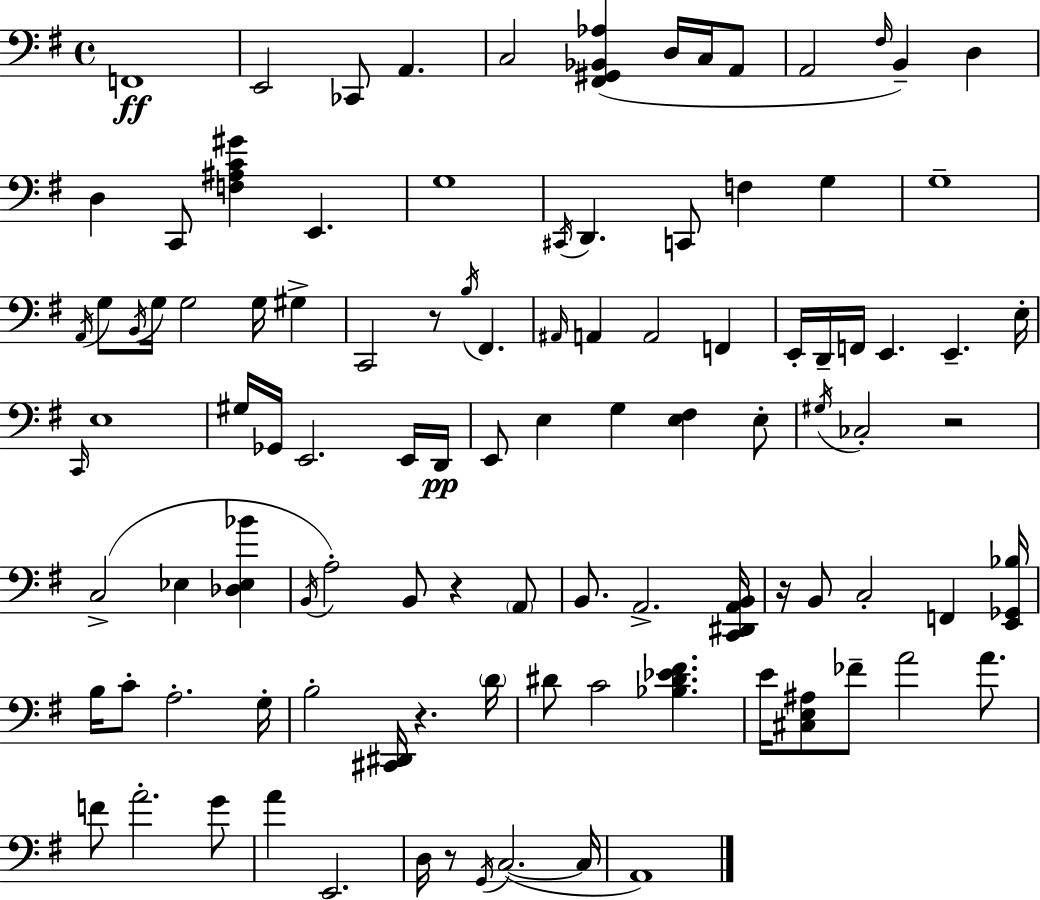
X:1
T:
M:C
L:1/8
K:G clef=bass
!ff!=F,,8 | E,,4 _C,, A,,3 | C,4 ([F,,^G,,_B,,_A,]2 D,/2 C,/2 =A,, | A,,4 {F,/2} !tenuto!B,,2) D,2 |
D,2 C,, [=F,^A,C^G]2 E,,3 | G,8 | {/^C,,/2} D,,3 =C,, =F,2 G,2 | !tenuto!G,8 |
{/A,,/2} G, {/B,,/2} G,/2 G,4 G,/2 !accent!^G,2 | C,,4 z {/B,/2} F,,3 | {^A,,/2} =A,,2 =A,,4 =F,,2 | .E,,/2 !tenuto!D,,/2 =F,,/2 E,,3 !tenuto!E,,3 .E,/2 |
{C,,/2} E,8 | ^G,/2 _G,,/2 E,,6 E,,/2 !pp!D,,/2 | E,, E,2 G,2 [E,F,]2 .E, | {/^G,/2} ._C,4 z4 |
(!accent!C,4 _E,2 [_D,_E,_B]2 | {/B,,/2} .A,4) B,, z2 A,, | B,,3/2 !accent!A,,6 [C,,^D,,A,,B,,]/2 | z/2 B,, .C,4 =F,,2 [E,,_G,,_B,]/2 |
B,/2 .C .A,6 .G,/2 | .B,4 [^C,,^D,,]/2 z3 =D/2 | ^D C4 [_B,^D_EF]3 | E/2 [^C,E,^A,] !tenuto!_F =A4 =A3/2 |
=F .A6 G | A2 E,,6 | D,/2 z {/G,,/2} (C,6- C,/2 | A,,8) |]